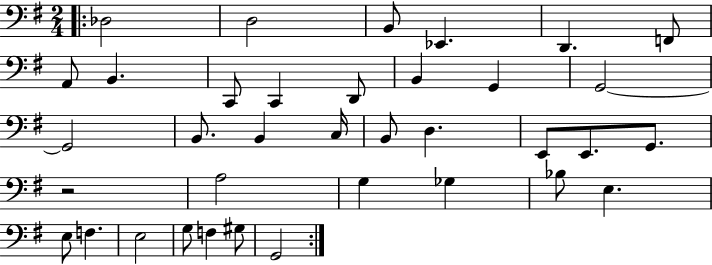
{
  \clef bass
  \numericTimeSignature
  \time 2/4
  \key g \major
  \repeat volta 2 { \bar ".|:" des2 | d2 | b,8 ees,4. | d,4. f,8 | \break a,8 b,4. | c,8 c,4 d,8 | b,4 g,4 | g,2~ | \break g,2 | b,8. b,4 c16 | b,8 d4. | e,8 e,8. g,8. | \break r2 | a2 | g4 ges4 | bes8 e4. | \break e8 f4. | e2 | g8 f4 gis8 | g,2 | \break }
}